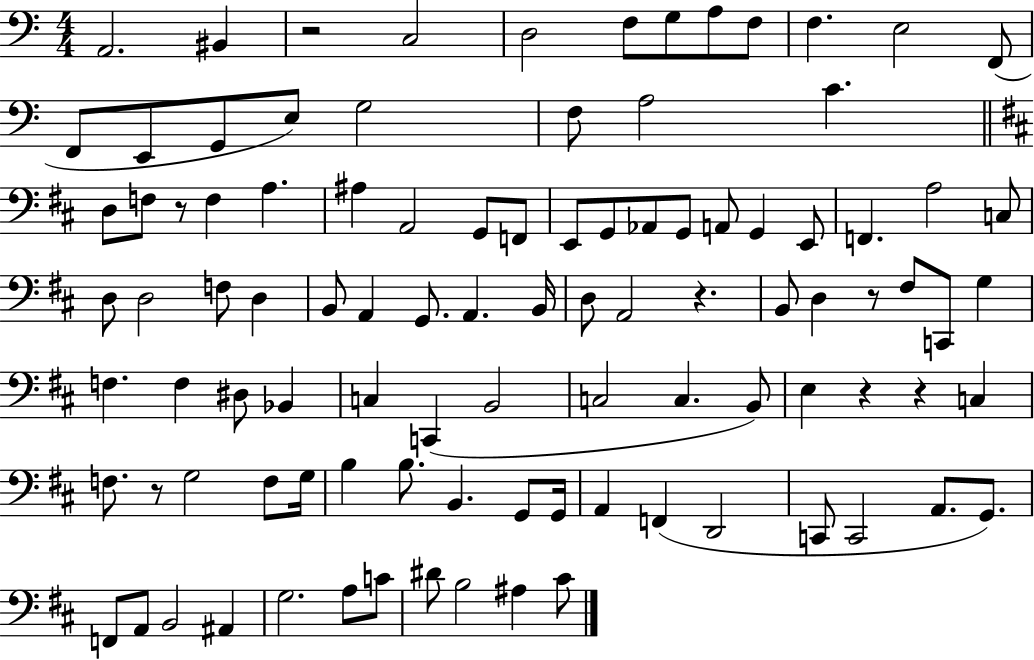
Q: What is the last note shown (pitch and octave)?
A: C#4